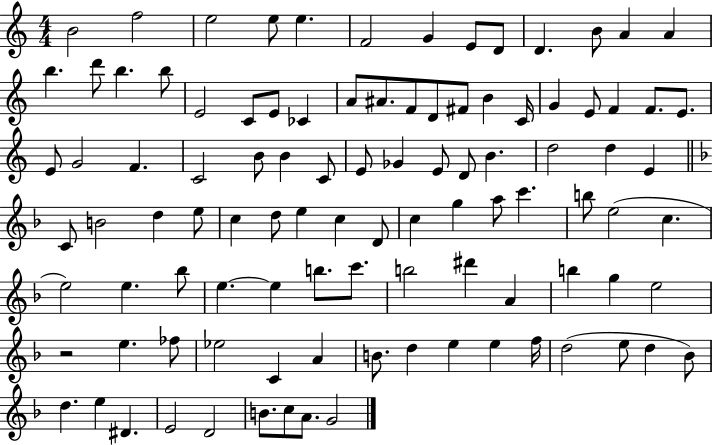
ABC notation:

X:1
T:
M:4/4
L:1/8
K:C
B4 f4 | e4 e e3 | F4 G2 E D | D3 B A2 A2 |
b3 d' b3 b | E4 C E _C2 | A ^A3/2 F D ^F B2 C/2 | G2 E F2 F3/2 E3/2 |
E G4 F3 | C4 B B2 C | E _G2 E D B3 | d4 d2 E2 ||
K:Dm
C =B4 d2 e | c2 d e2 c2 D | c2 g2 a c'3 | =b (e4 c3 |
e4) e3 b | e3- e2 =b3/2 c'3/2 | =b4 ^d'2 A2 | =b2 g2 e4 |
z4 e3 _f | _e4 C2 A2 | =B3/2 d2 e2 e2 f/2 | (d4 e d2 B) |
d3 e2 ^D3 | E4 D4 | =B3/2 c A3/2 G4 |]